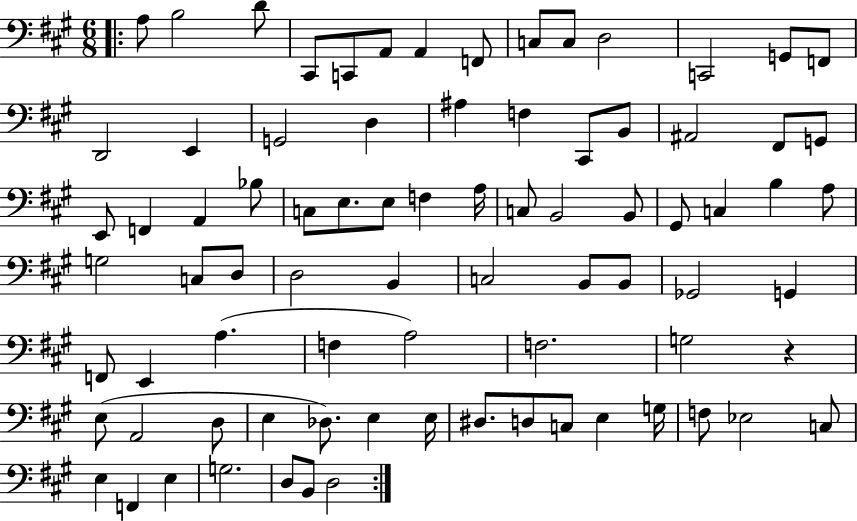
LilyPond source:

{
  \clef bass
  \numericTimeSignature
  \time 6/8
  \key a \major
  \repeat volta 2 { \bar ".|:" a8 b2 d'8 | cis,8 c,8 a,8 a,4 f,8 | c8 c8 d2 | c,2 g,8 f,8 | \break d,2 e,4 | g,2 d4 | ais4 f4 cis,8 b,8 | ais,2 fis,8 g,8 | \break e,8 f,4 a,4 bes8 | c8 e8. e8 f4 a16 | c8 b,2 b,8 | gis,8 c4 b4 a8 | \break g2 c8 d8 | d2 b,4 | c2 b,8 b,8 | ges,2 g,4 | \break f,8 e,4 a4.( | f4 a2) | f2. | g2 r4 | \break e8( a,2 d8 | e4 des8.) e4 e16 | dis8. d8 c8 e4 g16 | f8 ees2 c8 | \break e4 f,4 e4 | g2. | d8 b,8 d2 | }
}